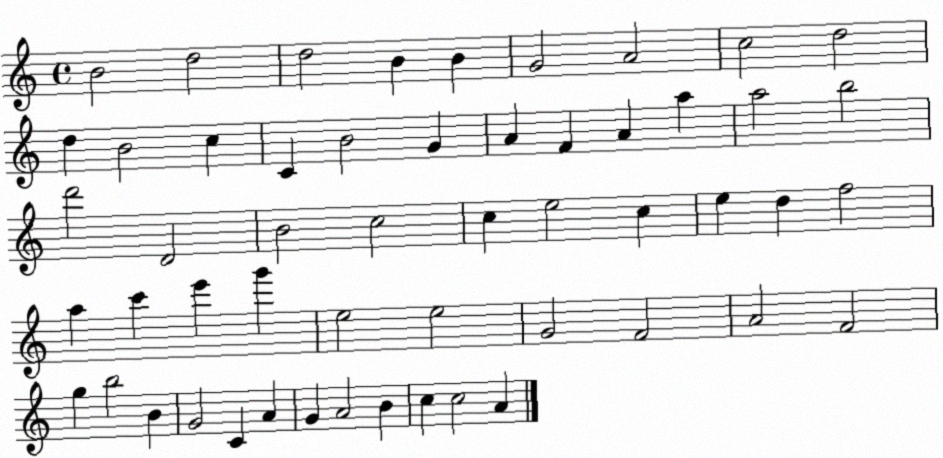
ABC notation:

X:1
T:
M:C
L:1/8
K:C
B4 d4 | d4 B2 B2 | G4 A4 | c4 d4 |
d2 B4 c2 | C2 B4 G2 | A2 F2 A2 a2 | a4 b4 |
d'4 D4 | B4 c4 | c2 e4 c2 | e2 d2 f4 |
a2 c'2 e'2 g'2 | e4 e4 | G4 F4 | A4 F4 |
g2 b4 B2 | G4 C2 A2 | G2 A4 B2 | c2 c4 A2 |]